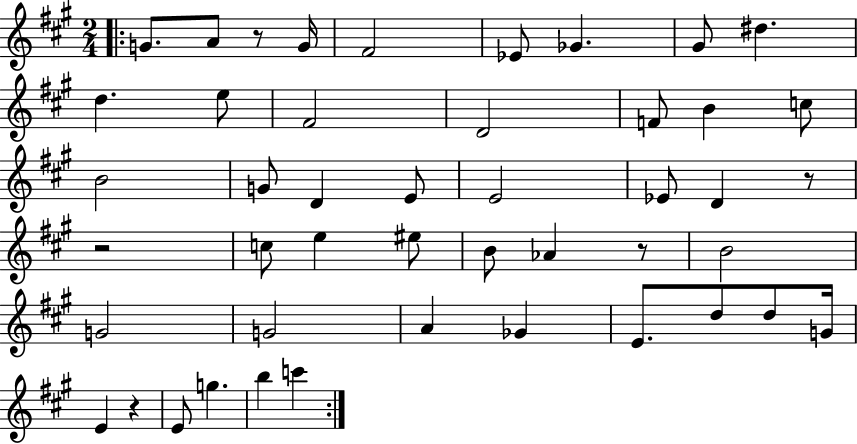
{
  \clef treble
  \numericTimeSignature
  \time 2/4
  \key a \major
  \repeat volta 2 { \bar ".|:" g'8. a'8 r8 g'16 | fis'2 | ees'8 ges'4. | gis'8 dis''4. | \break d''4. e''8 | fis'2 | d'2 | f'8 b'4 c''8 | \break b'2 | g'8 d'4 e'8 | e'2 | ees'8 d'4 r8 | \break r2 | c''8 e''4 eis''8 | b'8 aes'4 r8 | b'2 | \break g'2 | g'2 | a'4 ges'4 | e'8. d''8 d''8 g'16 | \break e'4 r4 | e'8 g''4. | b''4 c'''4 | }
}